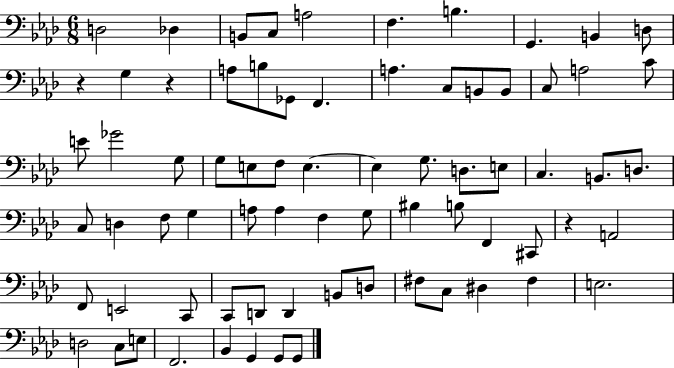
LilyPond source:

{
  \clef bass
  \numericTimeSignature
  \time 6/8
  \key aes \major
  d2 des4 | b,8 c8 a2 | f4. b4. | g,4. b,4 d8 | \break r4 g4 r4 | a8 b8 ges,8 f,4. | a4. c8 b,8 b,8 | c8 a2 c'8 | \break e'8 ges'2 g8 | g8 e8 f8 e4.~ | e4 g8. d8. e8 | c4. b,8. d8. | \break c8 d4 f8 g4 | a8 a4 f4 g8 | bis4 b8 f,4 cis,8 | r4 a,2 | \break f,8 e,2 c,8 | c,8 d,8 d,4 b,8 d8 | fis8 c8 dis4 fis4 | e2. | \break d2 c8 e8 | f,2. | bes,4 g,4 g,8 g,8 | \bar "|."
}